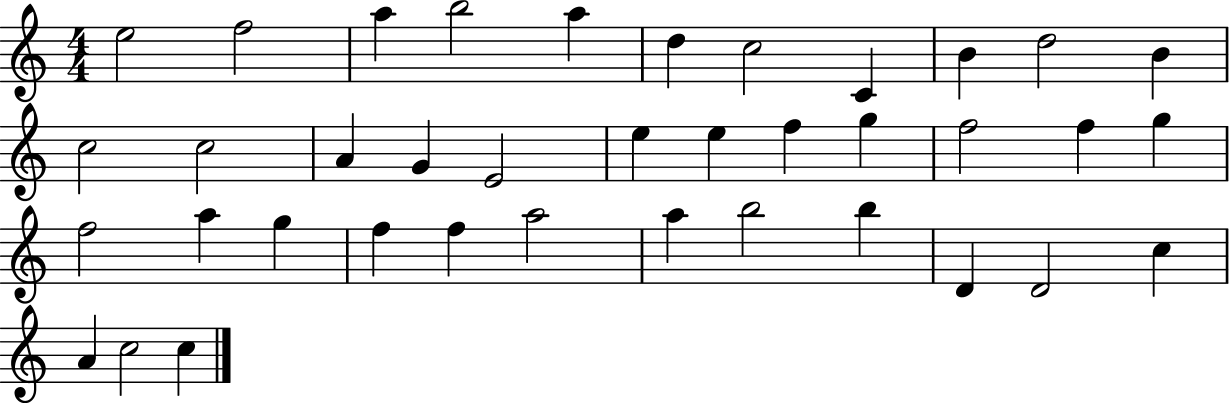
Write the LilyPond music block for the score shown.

{
  \clef treble
  \numericTimeSignature
  \time 4/4
  \key c \major
  e''2 f''2 | a''4 b''2 a''4 | d''4 c''2 c'4 | b'4 d''2 b'4 | \break c''2 c''2 | a'4 g'4 e'2 | e''4 e''4 f''4 g''4 | f''2 f''4 g''4 | \break f''2 a''4 g''4 | f''4 f''4 a''2 | a''4 b''2 b''4 | d'4 d'2 c''4 | \break a'4 c''2 c''4 | \bar "|."
}